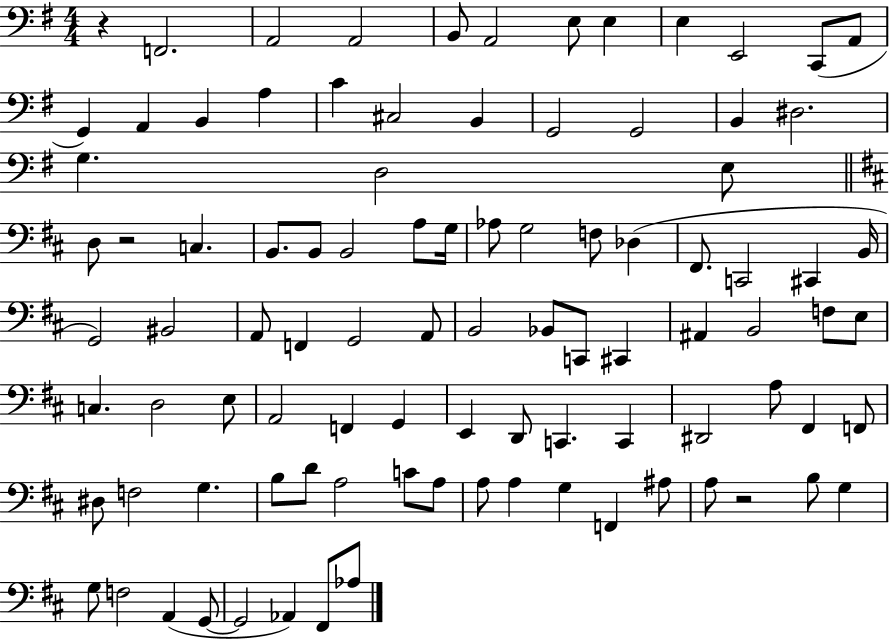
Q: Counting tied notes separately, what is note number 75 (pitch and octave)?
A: C4